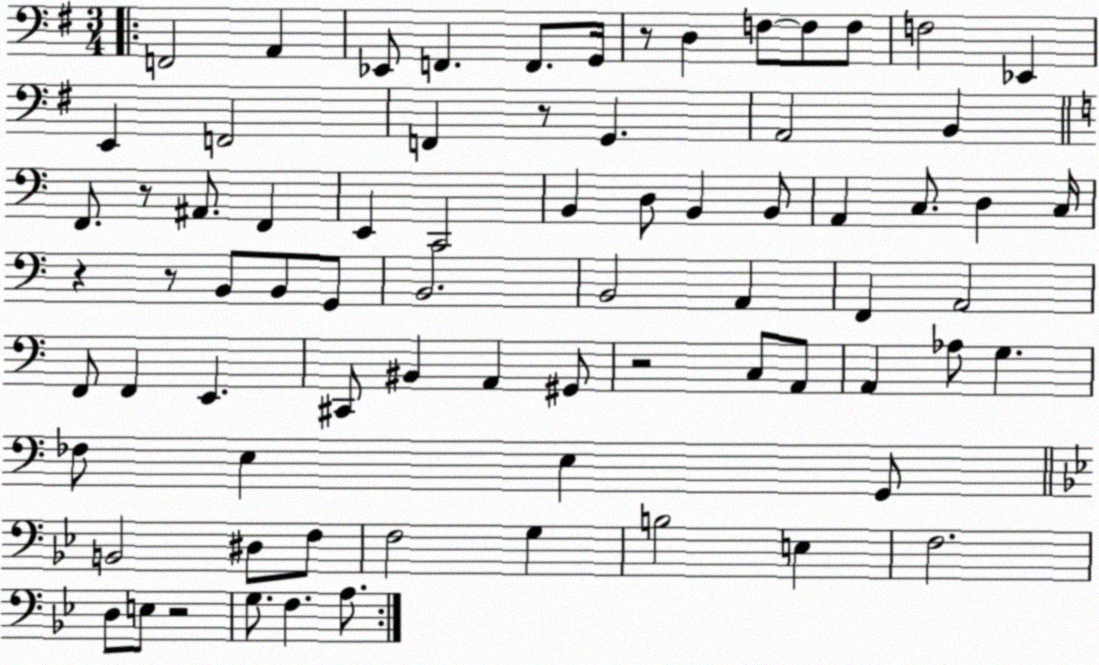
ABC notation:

X:1
T:
M:3/4
L:1/8
K:G clef=bass
|: =F,,4 A,,2 | _E,, =F,,3 =F,,3/2 G,,/2 | z D,2 =F,- =F, =F, | =F,4 _E,,2 |
E,,2 =F,,4 | =F,,2 z G,,3 | A,,4 B,,2 ||
K:Am clef=bass
F,,3/2 z ^A,,3/2 F,,2 | E,,2 C,,4 | B,,2 D, B,,2 B,, | A,,2 C,3/2 D,2 C,/2 |
z2 z B,, B,, G,, | B,,6 | B,,4 A,,2 | F,,2 A,,4 |
F,, F,,2 E,,3 | ^C,, ^B,,2 A,,2 ^G,, | z4 C, A,, | A,,2 _A, G,3 |
_F, E,2 E,2 G,, ||
K:Bb clef=bass
=B,,4 ^D, F, | F,4 G,2 | =B,4 =E,2 | F,6 |
D, =E, z4 | G,3/2 F,3 A,3/2 :|